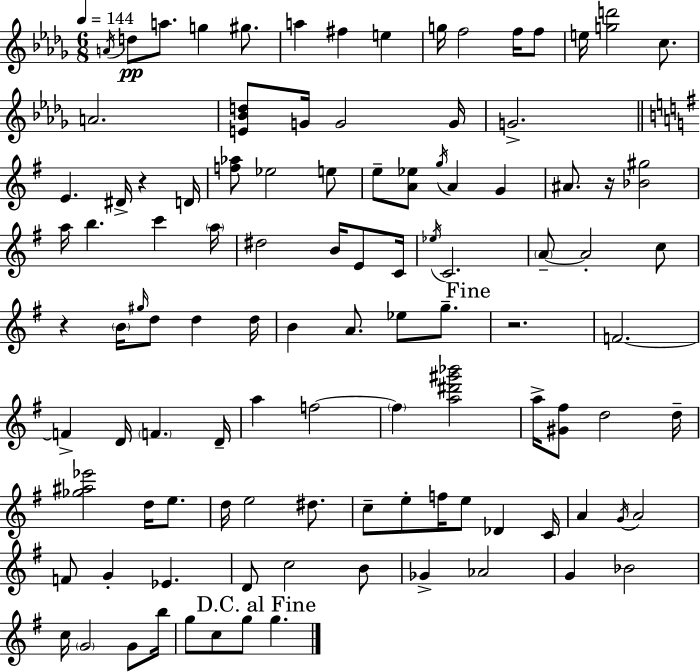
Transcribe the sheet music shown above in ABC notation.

X:1
T:
M:6/8
L:1/8
Q:1/4=144
K:Bbm
{/=A/2} !pp!=d =a3/2 =g2 ^g3/2 | =a2 ^f2 =e2 | =g/2 f4 f/2 f | =e/2 [=g=d']4 c3/2 |
=A6 | [=EB=d] =G/2 =G4 =G/2 | !accent!=G6 ||
K:G
E3 !accent!^D/2 z2 =D/2 | [=f_a] _e4 =e | !tenuto!e [A_e] {/g/2} A2 G2 | ^A3/2 z/2 [_B^g]4 |
a/2 b3 c'2 a/2 | ^d4 B/2 E C/2 | {/_e/2} C6 | !tenuto!A- .A4 c |
z2 B/2 {^g/2} d d2 d/2 | B2 A3/2 _e !tenuto!g3/2 "^Fine"| z6 | =F6- |
!accent!=F2 D/2 =F3 !tenuto!D/2 | a2 =f4- | =f2 [a^d'^g'_b']4 | !accent!a/2 [^Gf] d4 !tenuto!d/2 |
[_g^a_e']4 d/2 =e3/2 | d/2 e4 ^d3/2 | !tenuto!c .e =f/2 e _D2 C/2 | A2 {/G/2} A4 |
=F .G2 _E3 | D c4 B | !accent!_G2 _A4 | G2 _B4 |
c/2 G4 G b/2 | g c g g3 "^D.C. al Fine"|]